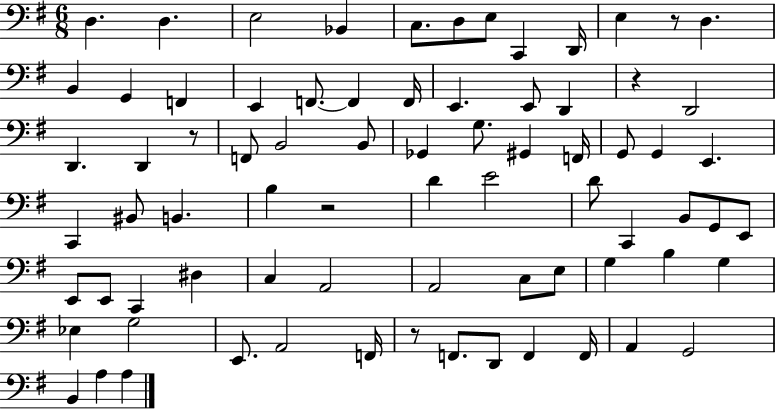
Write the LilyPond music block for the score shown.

{
  \clef bass
  \numericTimeSignature
  \time 6/8
  \key g \major
  d4. d4. | e2 bes,4 | c8. d8 e8 c,4 d,16 | e4 r8 d4. | \break b,4 g,4 f,4 | e,4 f,8.~ f,4 f,16 | e,4. e,8 d,4 | r4 d,2 | \break d,4. d,4 r8 | f,8 b,2 b,8 | ges,4 g8. gis,4 f,16 | g,8 g,4 e,4. | \break c,4 bis,8 b,4. | b4 r2 | d'4 e'2 | d'8 c,4 b,8 g,8 e,8 | \break e,8 e,8 c,4 dis4 | c4 a,2 | a,2 c8 e8 | g4 b4 g4 | \break ees4 g2 | e,8. a,2 f,16 | r8 f,8. d,8 f,4 f,16 | a,4 g,2 | \break b,4 a4 a4 | \bar "|."
}